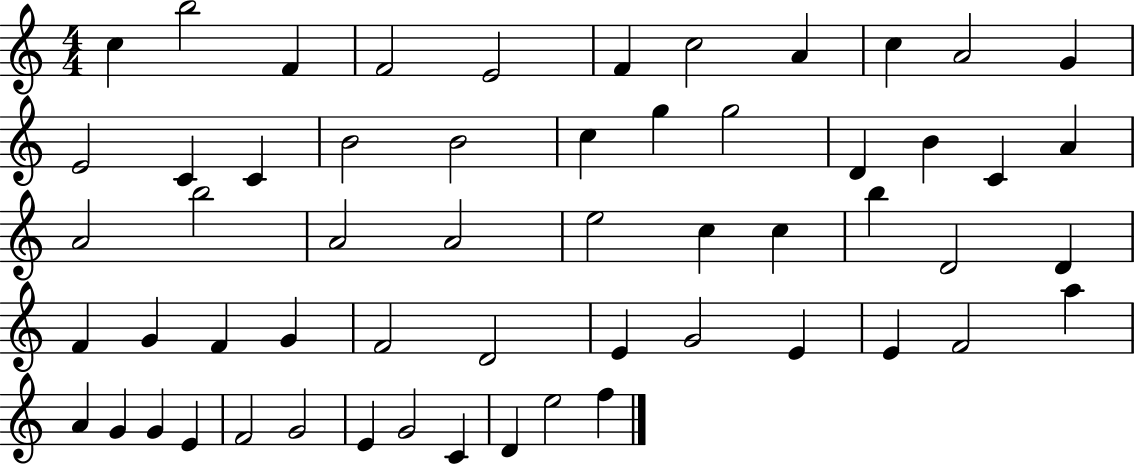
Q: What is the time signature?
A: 4/4